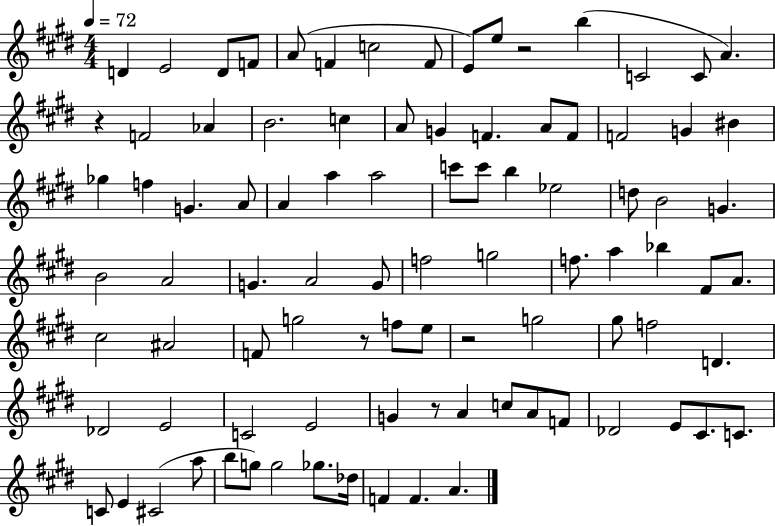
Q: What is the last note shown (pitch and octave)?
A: A4